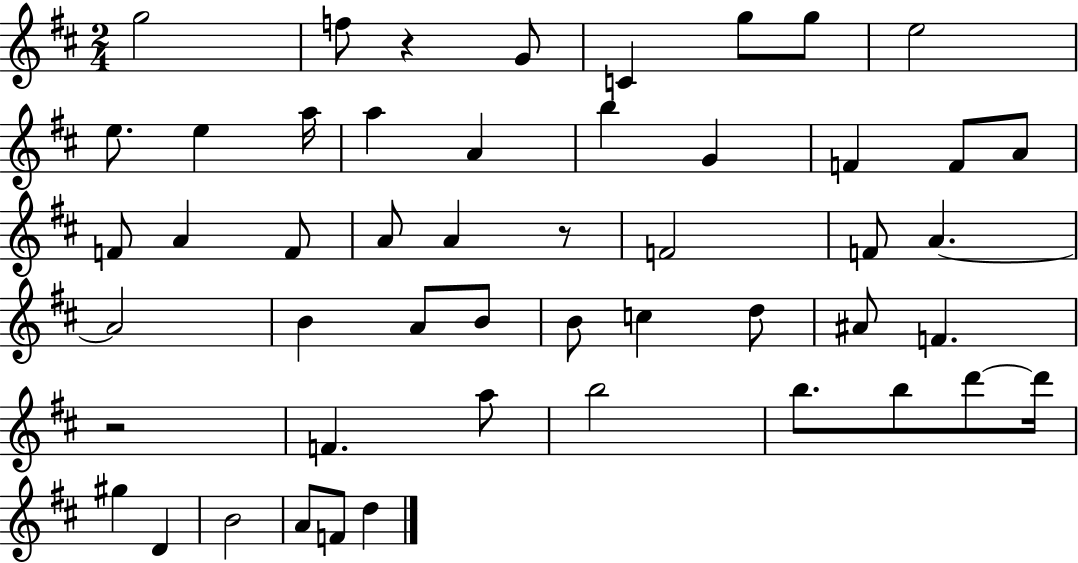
G5/h F5/e R/q G4/e C4/q G5/e G5/e E5/h E5/e. E5/q A5/s A5/q A4/q B5/q G4/q F4/q F4/e A4/e F4/e A4/q F4/e A4/e A4/q R/e F4/h F4/e A4/q. A4/h B4/q A4/e B4/e B4/e C5/q D5/e A#4/e F4/q. R/h F4/q. A5/e B5/h B5/e. B5/e D6/e D6/s G#5/q D4/q B4/h A4/e F4/e D5/q